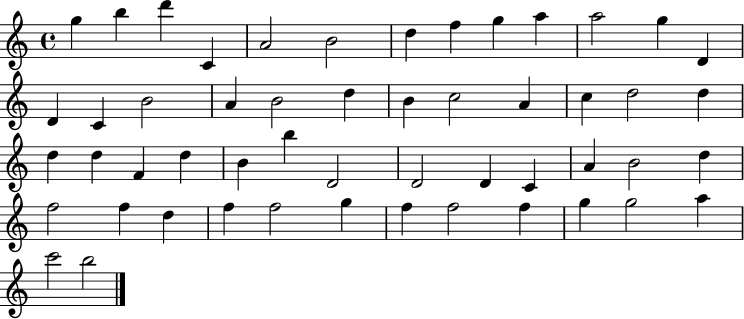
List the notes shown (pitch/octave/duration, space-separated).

G5/q B5/q D6/q C4/q A4/h B4/h D5/q F5/q G5/q A5/q A5/h G5/q D4/q D4/q C4/q B4/h A4/q B4/h D5/q B4/q C5/h A4/q C5/q D5/h D5/q D5/q D5/q F4/q D5/q B4/q B5/q D4/h D4/h D4/q C4/q A4/q B4/h D5/q F5/h F5/q D5/q F5/q F5/h G5/q F5/q F5/h F5/q G5/q G5/h A5/q C6/h B5/h